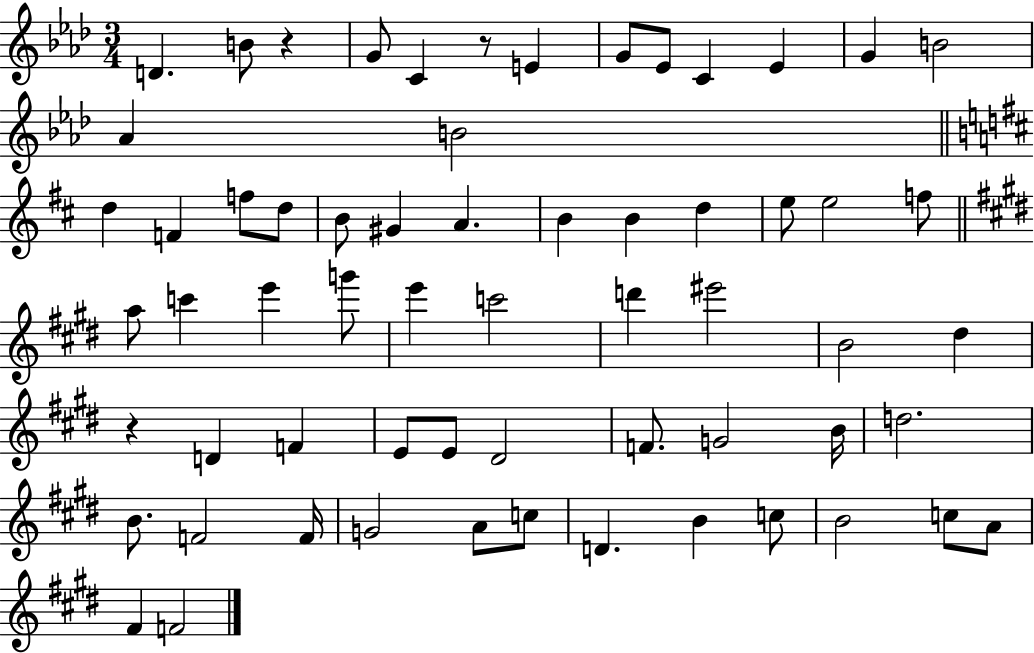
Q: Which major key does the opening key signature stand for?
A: Ab major